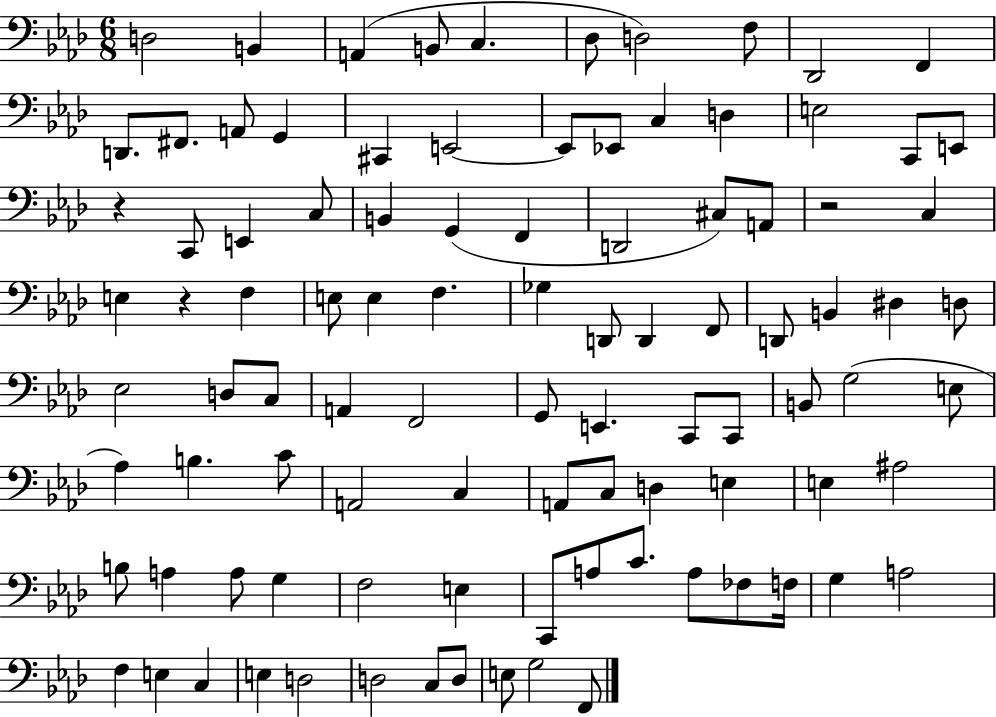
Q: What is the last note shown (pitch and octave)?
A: F2